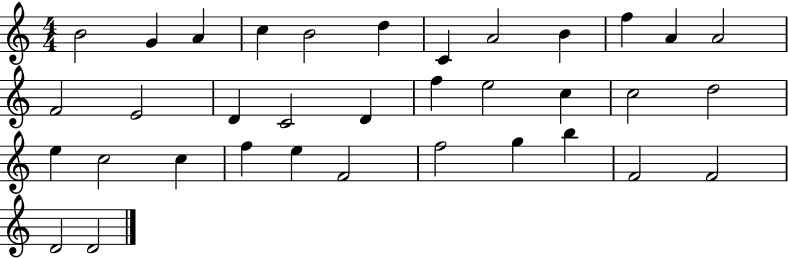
X:1
T:
M:4/4
L:1/8
K:C
B4 G2 A2 | c2 B4 d2 | C2 A4 B2 | f2 A2 A4 |
F4 E4 | D2 C4 D2 | f2 e4 c2 | c4 d4 |
e2 c4 c2 | f2 e2 F4 | f4 g2 b2 | F4 F4 |
D4 D4 |]